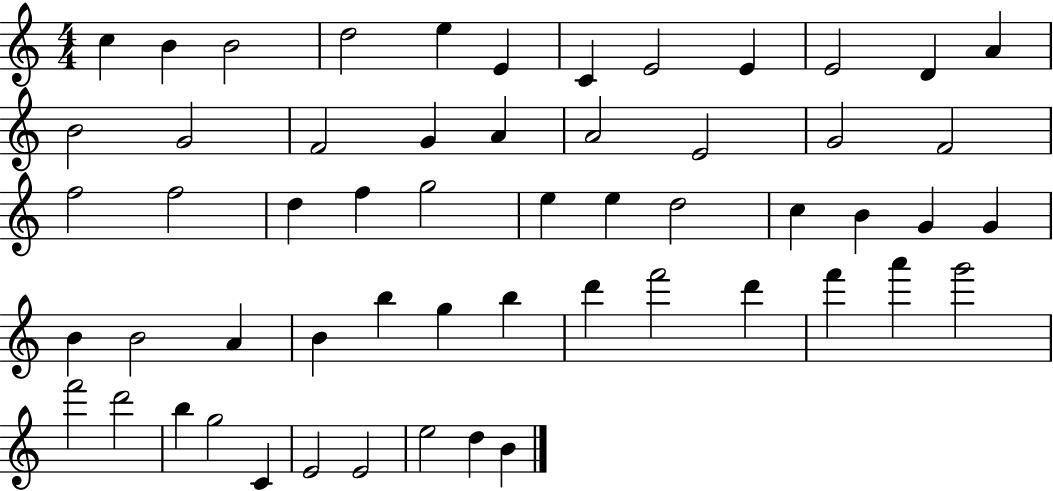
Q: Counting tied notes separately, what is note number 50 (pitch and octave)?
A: G5